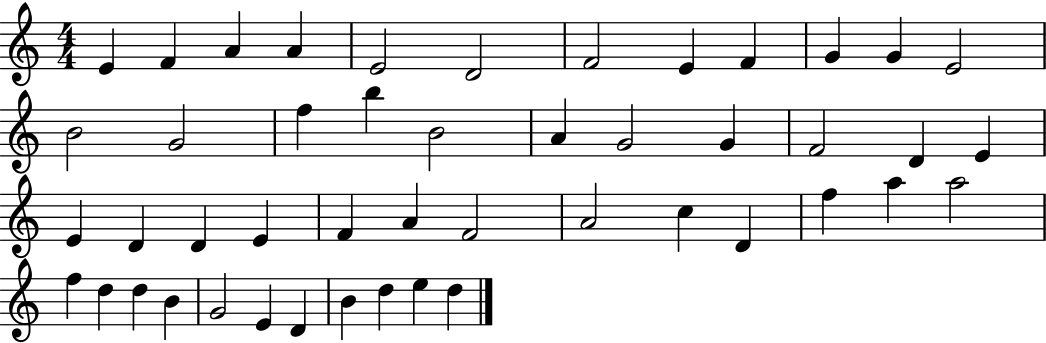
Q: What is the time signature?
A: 4/4